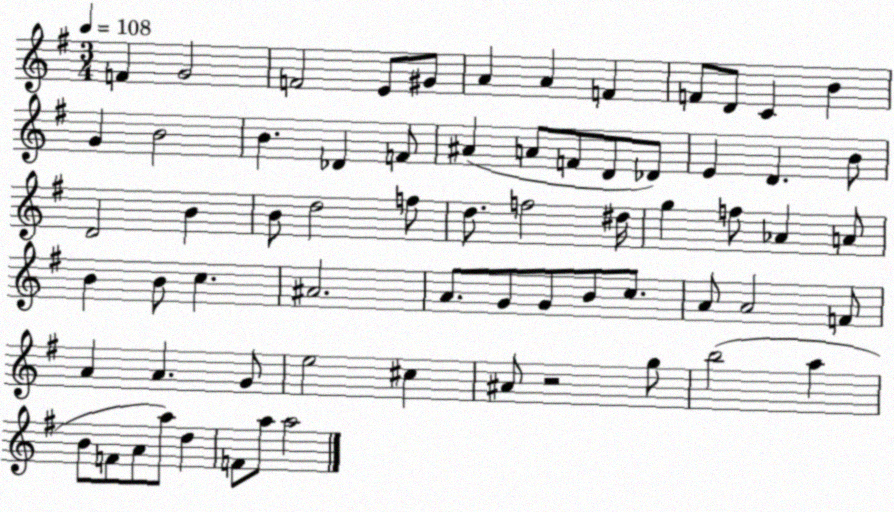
X:1
T:
M:3/4
L:1/8
Q:1/4=108
K:G
=F2 G4 | =F4 E ^G | A2 A2 =F2 | =F D C2 B2 |
G2 B4 | B3 _D2 =F | (^A2 =A =F D _D) | E2 D3 B |
D4 B2 | B d4 =f | d3/2 =f4 ^d/2 | g2 =f _A2 =A |
B2 B c3 | ^A6 | A3/2 G G B c3/2 | A A4 =F |
A2 A3 G | e4 ^c2 | ^A z4 g | (b4 a2 |
B =F A a) d2 | =F a a4 |]